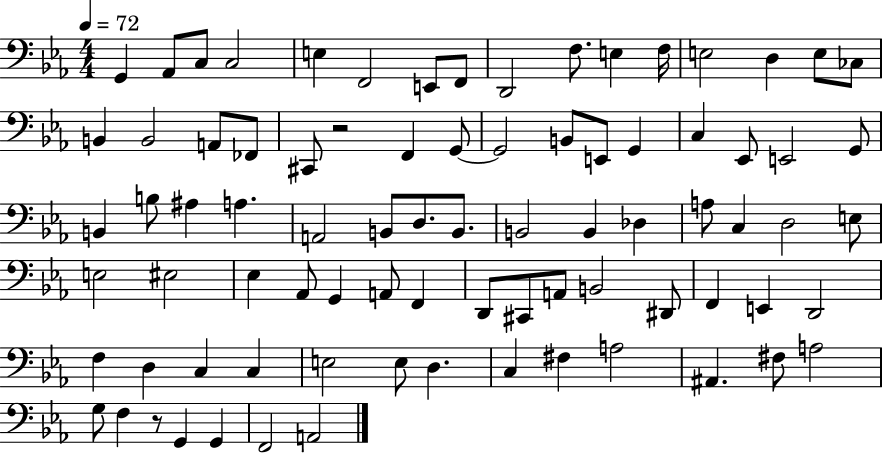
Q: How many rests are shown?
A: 2